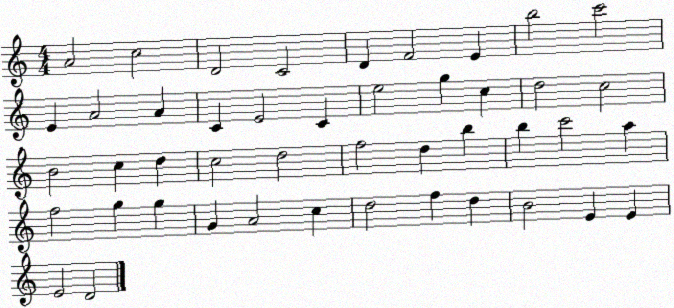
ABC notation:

X:1
T:
M:4/4
L:1/8
K:C
A4 c4 | D4 C4 | D2 F4 E2 | b4 c'4 |
E2 A4 A2 | C2 E4 C2 | e4 g2 c2 | d4 c4 |
B4 c2 d2 | c4 d4 | f4 d2 b2 | b2 c'4 a2 |
f4 g2 g2 | G2 A4 c2 | d4 f2 d2 | B4 E2 E2 |
E4 D4 |]